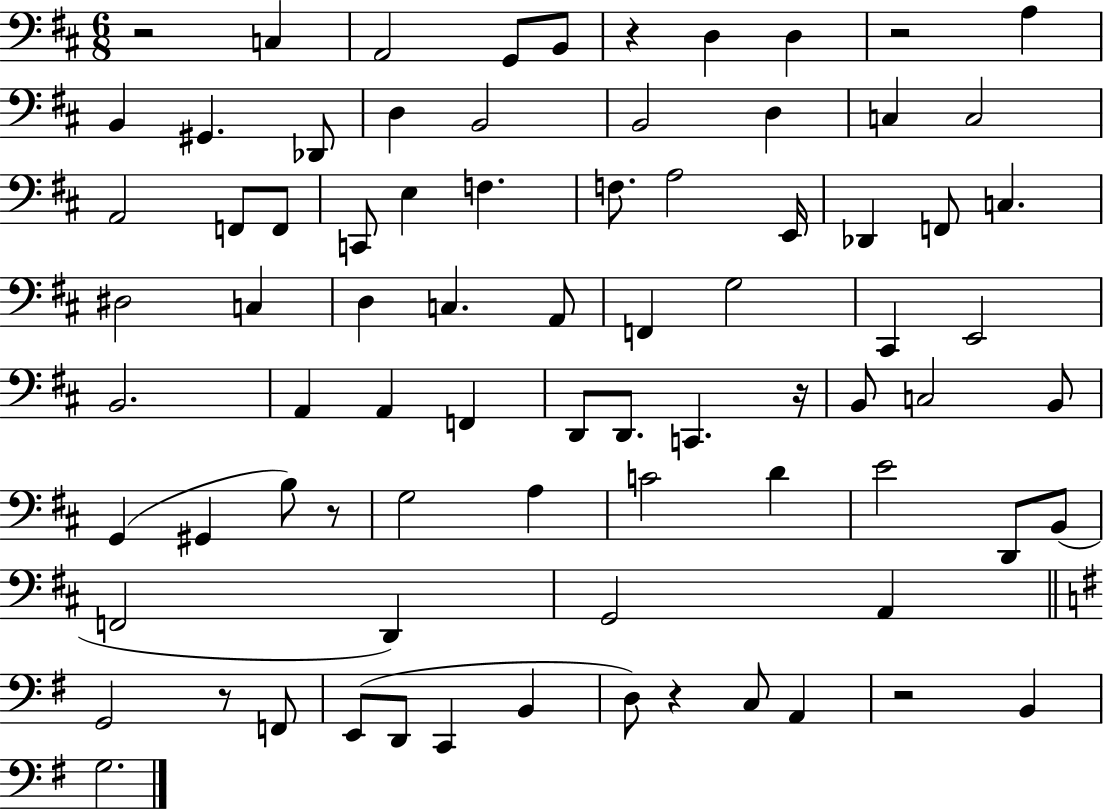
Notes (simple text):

R/h C3/q A2/h G2/e B2/e R/q D3/q D3/q R/h A3/q B2/q G#2/q. Db2/e D3/q B2/h B2/h D3/q C3/q C3/h A2/h F2/e F2/e C2/e E3/q F3/q. F3/e. A3/h E2/s Db2/q F2/e C3/q. D#3/h C3/q D3/q C3/q. A2/e F2/q G3/h C#2/q E2/h B2/h. A2/q A2/q F2/q D2/e D2/e. C2/q. R/s B2/e C3/h B2/e G2/q G#2/q B3/e R/e G3/h A3/q C4/h D4/q E4/h D2/e B2/e F2/h D2/q G2/h A2/q G2/h R/e F2/e E2/e D2/e C2/q B2/q D3/e R/q C3/e A2/q R/h B2/q G3/h.